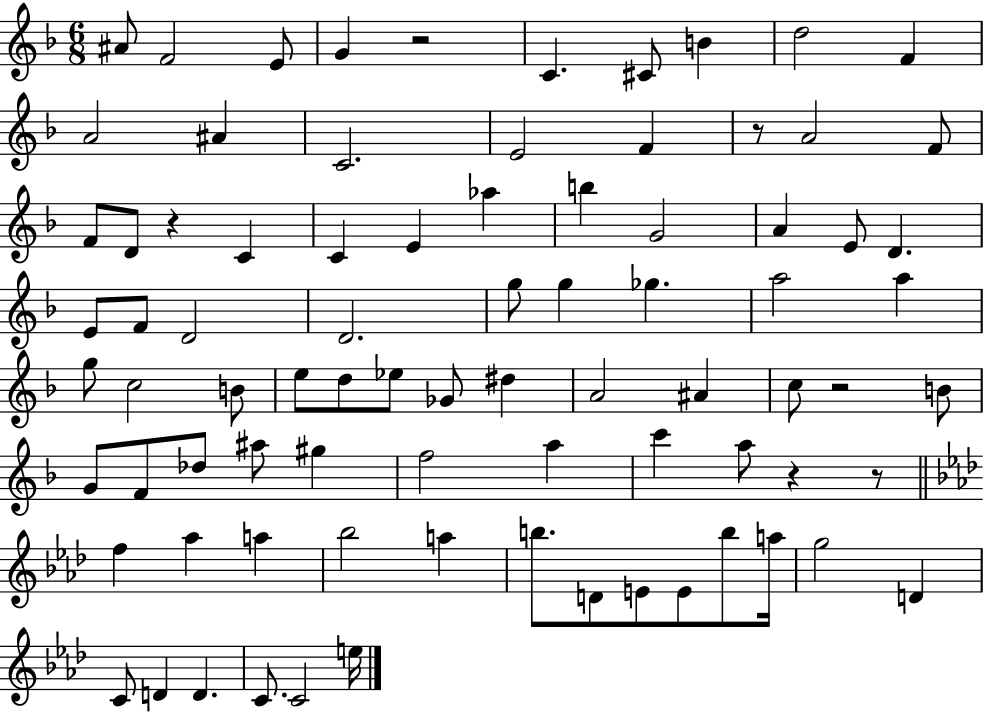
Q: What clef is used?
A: treble